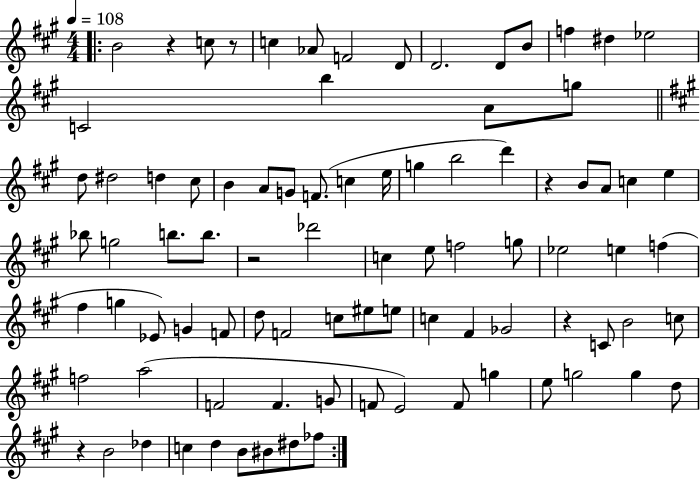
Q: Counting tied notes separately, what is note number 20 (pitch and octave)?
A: C#5